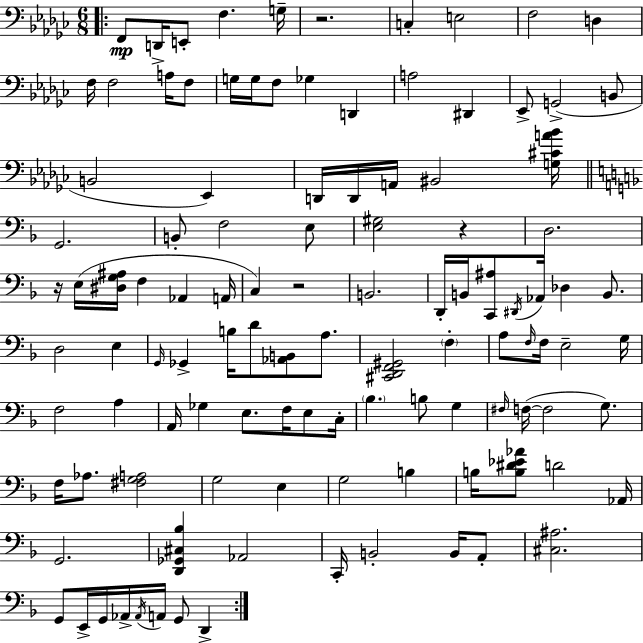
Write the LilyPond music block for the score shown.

{
  \clef bass
  \numericTimeSignature
  \time 6/8
  \key ees \minor
  \repeat volta 2 { \bar ".|:" f,8\mp d,16-> e,8-. f4. g16-- | r2. | c4-. e2 | f2 d4 | \break f16 f2 a16 f8 | g16 g16 f8 ges4 d,4 | a2 dis,4 | ees,8-> g,2->( b,8 | \break b,2 ees,4) | d,16 d,16 a,16 bis,2 <g cis' a' bes'>16 | \bar "||" \break \key f \major g,2. | b,8-. f2 e8 | <e gis>2 r4 | d2. | \break r16 e16( <dis g ais>16 f4 aes,4 a,16 | c4) r2 | b,2. | d,16-. b,16 <c, ais>8 \acciaccatura { dis,16 } aes,16 des4 b,8. | \break d2 e4 | \grace { g,16 } ges,4-> b16 d'8 <aes, b,>8 a8. | <cis, d, f, gis,>2 \parenthesize f4-. | a8 \grace { f16 } f16 e2-- g16 | \break f2 a4 | a,16 ges4 e8. f16 e8 c16-. | \parenthesize bes4. b8 g4 | \grace { fis16 }( f16~ f2 g8.) | \break f16 aes8. <fis g a>2 | g2 e4 | g2 b4 | b16 <b dis' ees' aes'>8 d'2 aes,16 | \break g,2. | <d, ges, cis bes>4 aes,2 | c,16-. b,2-. b,16 a,8-. | <cis ais>2. | \break g,8 e,16-> g,16 aes,16-> \acciaccatura { aes,16 } a,16 g,8 d,4-> | }
}